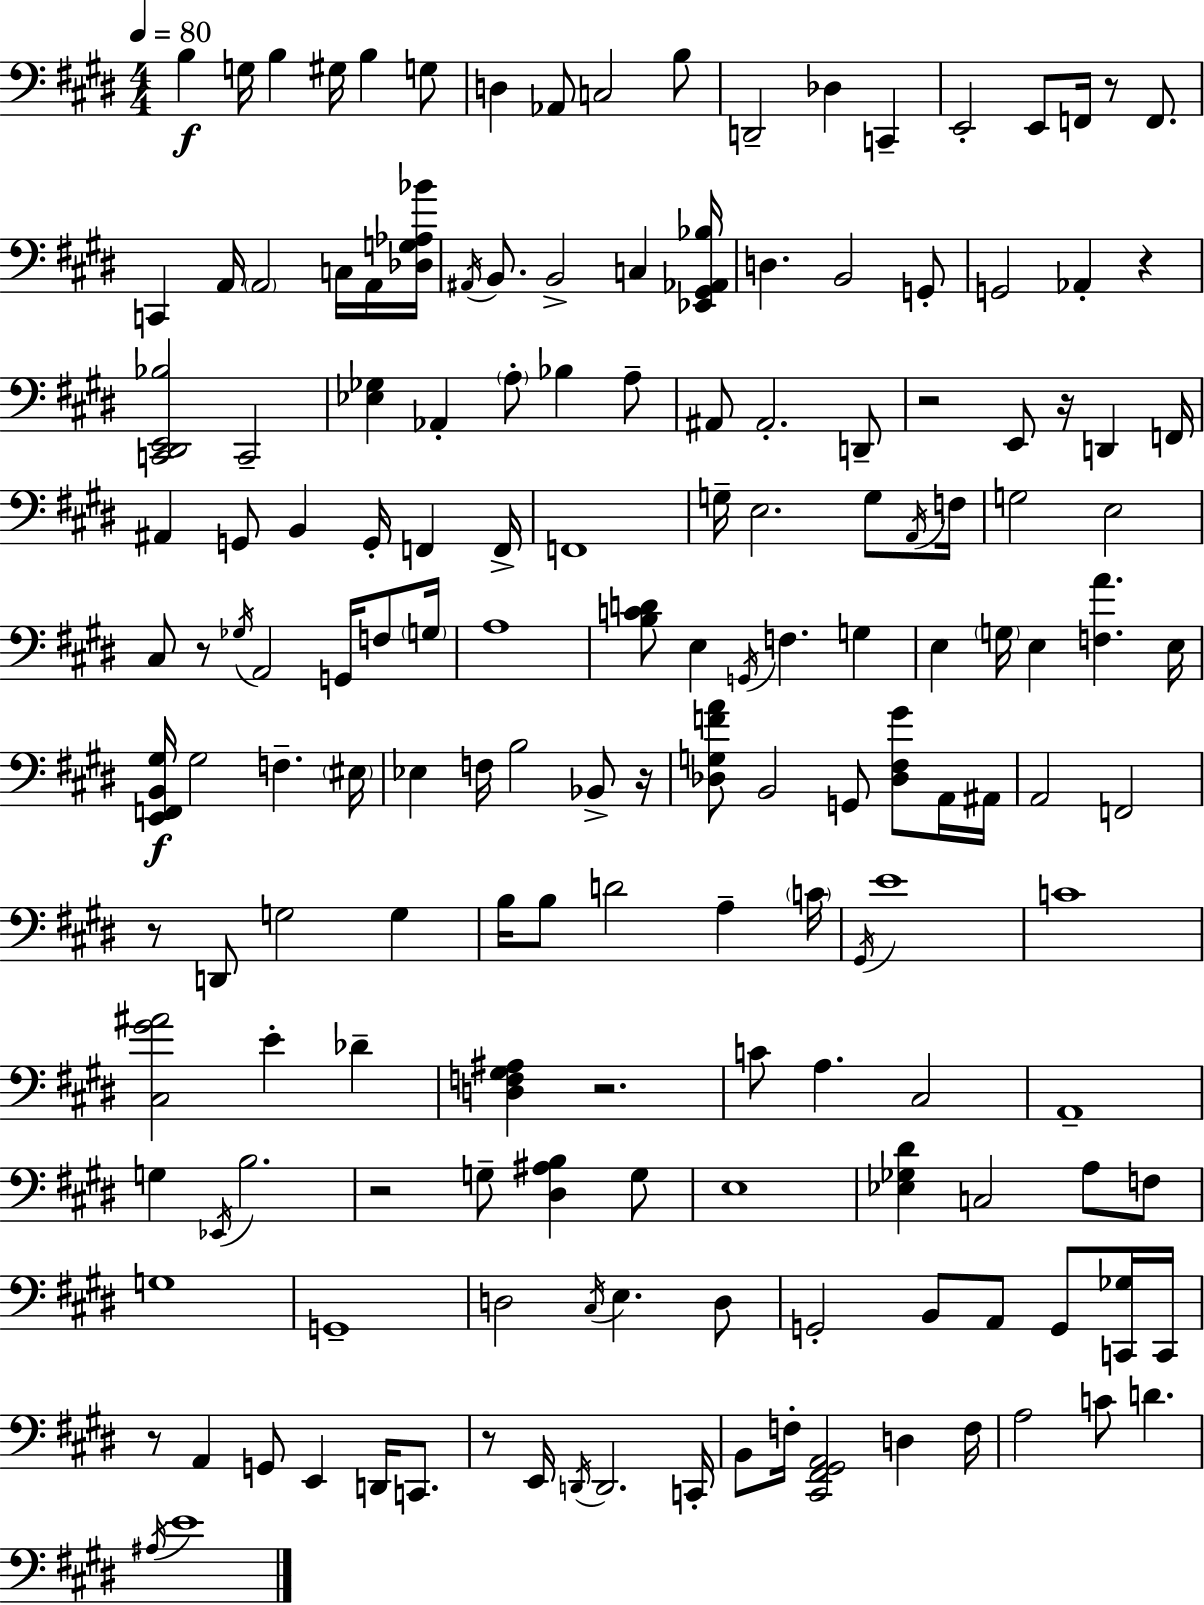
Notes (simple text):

B3/q G3/s B3/q G#3/s B3/q G3/e D3/q Ab2/e C3/h B3/e D2/h Db3/q C2/q E2/h E2/e F2/s R/e F2/e. C2/q A2/s A2/h C3/s A2/s [Db3,G3,Ab3,Bb4]/s {A#2/s} B2/e. B2/h C3/q [Eb2,G#2,Ab2,Bb3]/s D3/q. B2/h G2/e G2/h Ab2/q R/q [C2,D#2,E2,Bb3]/h C2/h [Eb3,Gb3]/q Ab2/q A3/e Bb3/q A3/e A#2/e A#2/h. D2/e R/h E2/e R/s D2/q F2/s A#2/q G2/e B2/q G2/s F2/q F2/s F2/w G3/s E3/h. G3/e {A2/s} F3/s G3/h E3/h C#3/e R/e {Gb3/s} A2/h G2/s F3/e G3/s A3/w [B3,C4,D4]/e E3/q {G2/s} F3/q. G3/q E3/q G3/s E3/q [F3,A4]/q. E3/s [E2,F2,B2,G#3]/s G#3/h F3/q. E#3/s Eb3/q F3/s B3/h Bb2/e R/s [Db3,G3,F4,A4]/e B2/h G2/e [Db3,F#3,G#4]/e A2/s A#2/s A2/h F2/h R/e D2/e G3/h G3/q B3/s B3/e D4/h A3/q C4/s {G#2/s} E4/w C4/w [C#3,G#4,A#4]/h E4/q Db4/q [D3,F3,G#3,A#3]/q R/h. C4/e A3/q. C#3/h A2/w G3/q {Eb2/s} B3/h. R/h G3/e [D#3,A#3,B3]/q G3/e E3/w [Eb3,Gb3,D#4]/q C3/h A3/e F3/e G3/w G2/w D3/h {C#3/s} E3/q. D3/e G2/h B2/e A2/e G2/e [C2,Gb3]/s C2/s R/e A2/q G2/e E2/q D2/s C2/e. R/e E2/s {D2/s} D2/h. C2/s B2/e F3/s [C#2,F#2,G#2,A2]/h D3/q F3/s A3/h C4/e D4/q. {A#3/s} E4/w